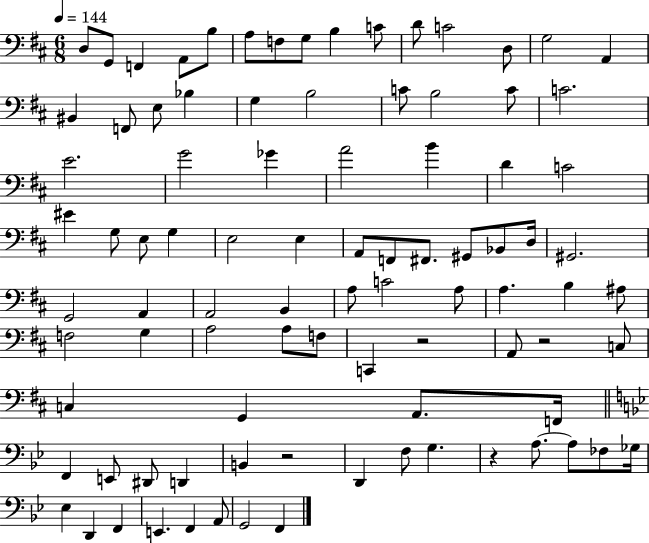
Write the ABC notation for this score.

X:1
T:
M:6/8
L:1/8
Q:1/4=144
K:D clef=bass
D, G,, =F,,2 A,, B, | A, =F, G, B,2 =C | D =C4 D, | G,4 A,,2 |
^B,,2 =F,, E, _B,2 | G,2 B,4 | =C B,4 =C | =C6 |
E6 | G4 _G2 | A4 B2 | D2 =C4 |
^E2 G, =E, G,2 | E,4 E,2 | A,, =F,, ^F,,3/2 ^G,, _B,, D,/2 | ^G,,6 |
G,,4 A,,2 | A,,4 B,,2 | A, =C4 A, | A,3 B,2 ^A, |
=F,4 G,2 | A,4 A, =F, | =C,,2 z4 | A,, z4 =C, |
=C,2 G,,2 A,,3/2 =F,,/2 ||
K:Bb clef=bass
F,,2 =E,, ^D,, =D,,2 | =B,,2 z4 | D,,2 F, G,3 | z2 A,3/2- A, _F, _G,/2 |
E,2 D,,2 F,,2 | =E,,3 F,,2 A,, | G,,4 F,,2 |]